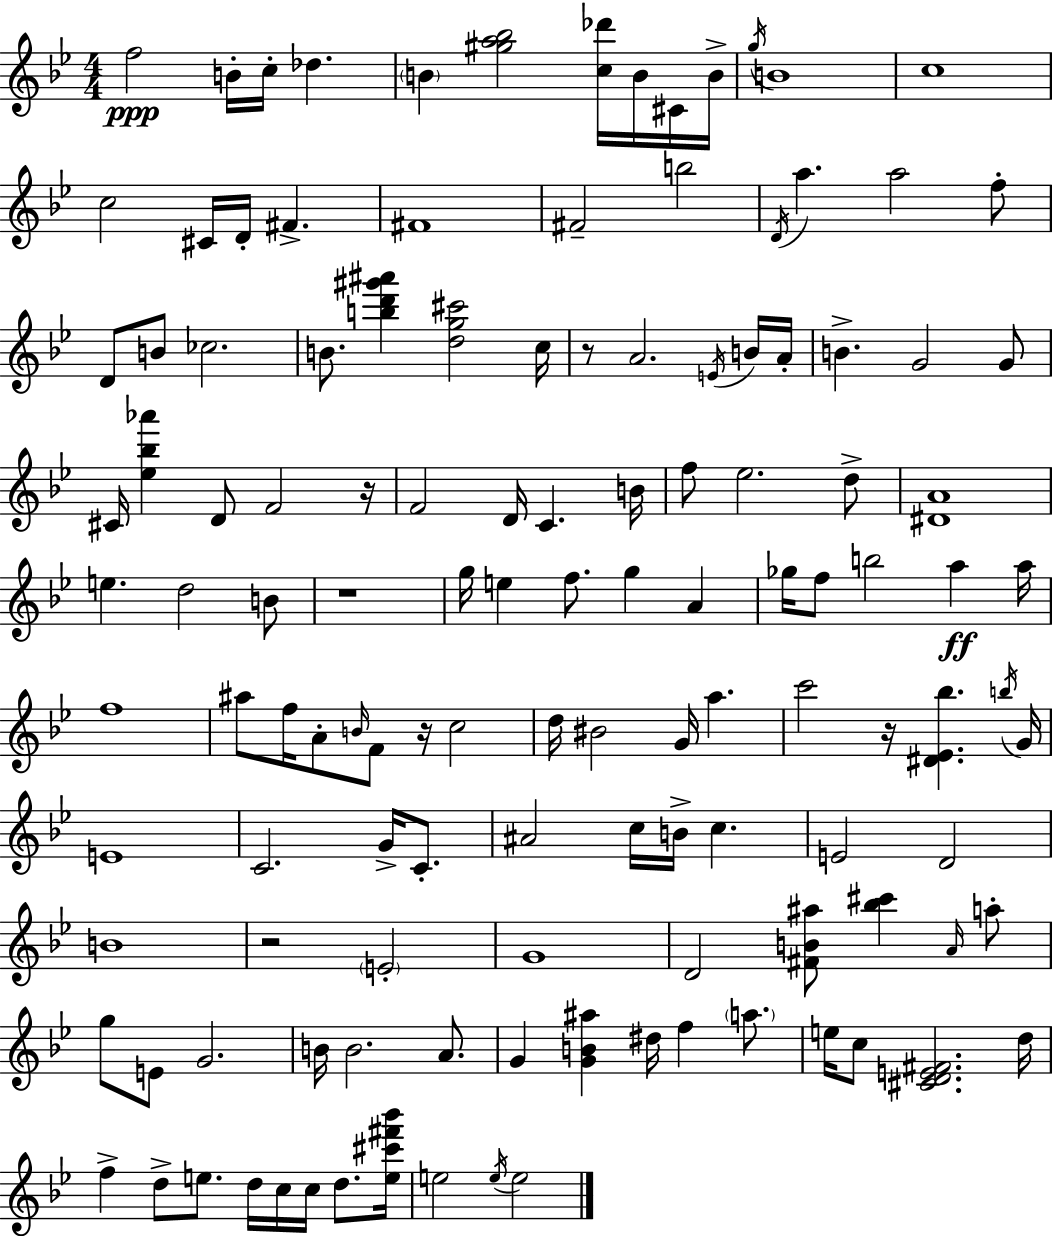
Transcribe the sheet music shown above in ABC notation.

X:1
T:
M:4/4
L:1/8
K:Gm
!ppp!f4 .=B/2 .c/2 _d3 | =B2 [^ga_b]4 [c_d']/2 =B/2 ^C/2 !accent!=B/2 | {/g/2} =B8 | c8 |
c4 ^C/2 .D/2 !accent!^F3 | ^F8 | !tenuto!^F4 =b4 | {/D/2} a3 a4 .f |
D =B _c6 | =B3/2 [=bd'^g'^a']2 [d=g^c']4 =c/2 | z A6 {/=E/2} =B/2 .A/2 | !accent!=B3 G4 G |
^C/2 [eb_a']2 D F4 z/2 | F4 D/2 C3 =B/2 | f e6 !accent!d | [^DA]8 |
=e3 d4 =B | z8 | g/2 =e2 f3/2 g2 A2 | _g/2 f =b4 !ff!a2 a/2 |
f8 | ^a f/2 .=A {=B/2} F z/2 c4 | d/2 ^B4 G/2 a3 | c'4 z/2 [^DEb]3 {/=b/2} G/2 |
=E8 | C6 !accent!G/2 .C3/2 | ^A4 c/2 !accent!=B/2 c3 | =E4 D4 |
=B8 | z4 .=E4 | G8 | D4 [^F=B^a] [_b^c']2 {=A/2} .=a |
g =E G6 | =B/2 =B6 A3/2 | G2 [G=B^a]2 ^d/2 f2 =a3/2 | =e/2 c [^CD=E^F]6 d/2 |
!accent!f2 !accent!d =e3/2 d/2 c/2 c/2 d3/2 [=e^c'^f'b']/2 | =e4 {/=e/2} =e4 |]